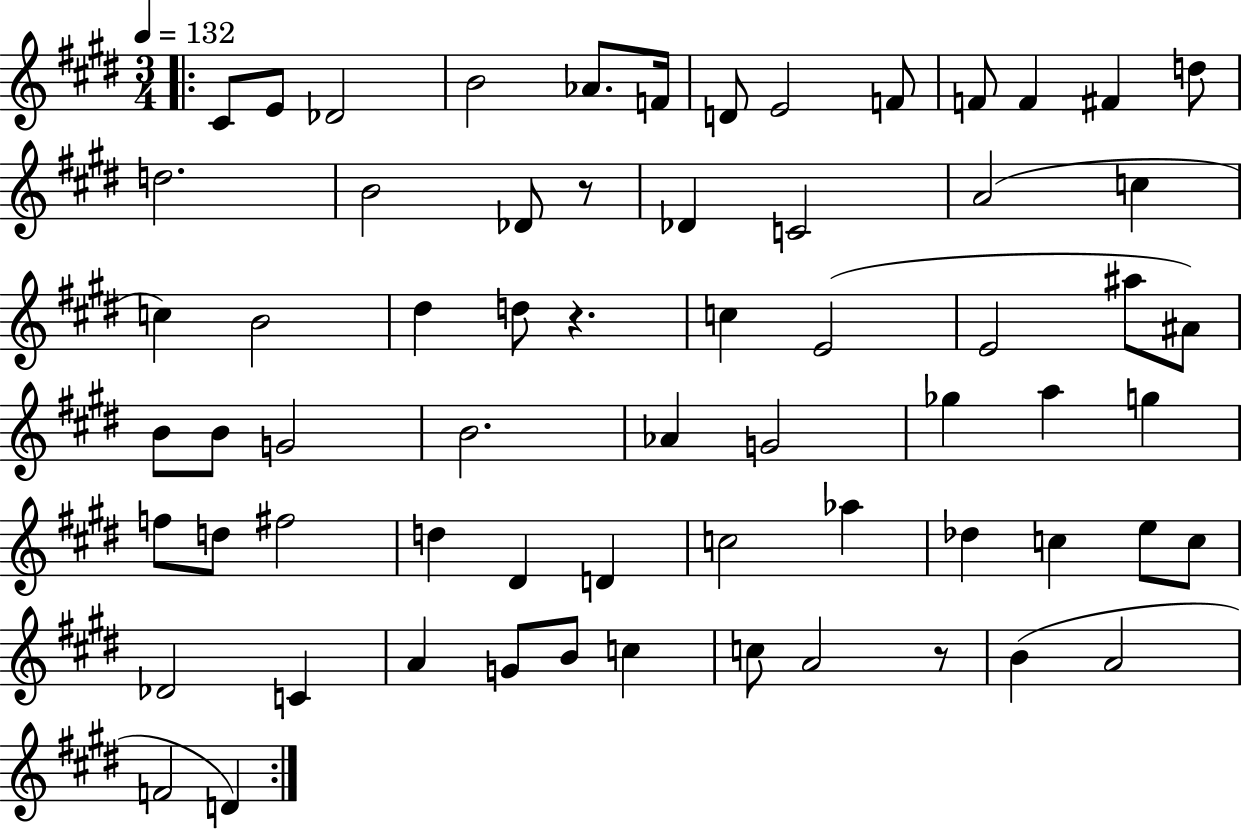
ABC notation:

X:1
T:
M:3/4
L:1/8
Q:1/4=132
K:E
|: C E _D4 | B4 _A3/2 =F/2 | =D E4 =F | =F =F2 ^F2 =d |
=d6 | B4 _D z | _D2 =C4 | (A4 =c2 |
=c2) B4 | d2 =d z3 | =c2 (E4 | E4 ^a ^A) |
B B =G4 | B6 | _A2 =G4 | _g2 a2 =g2 |
=f =d ^f4 | =d2 ^D2 =D2 | =c4 _a2 | _d2 =c2 e =c |
_D4 =C2 | A2 =G B =c2 | =c A4 z | (B2 A4 |
=F4 =D2) :|